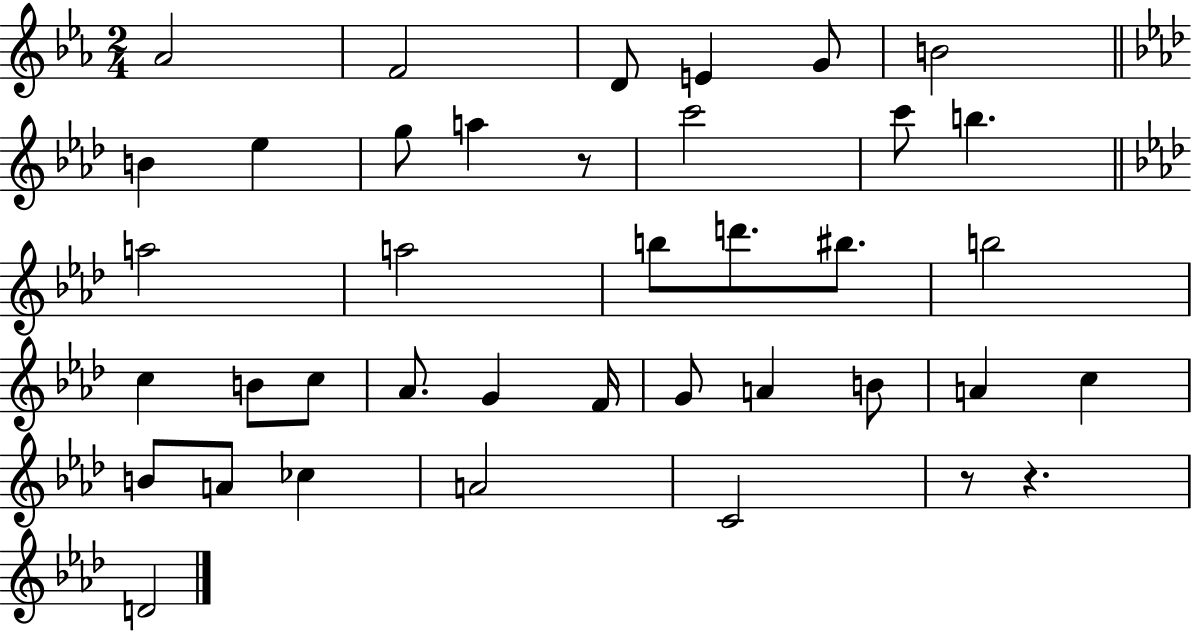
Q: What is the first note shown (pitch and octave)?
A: Ab4